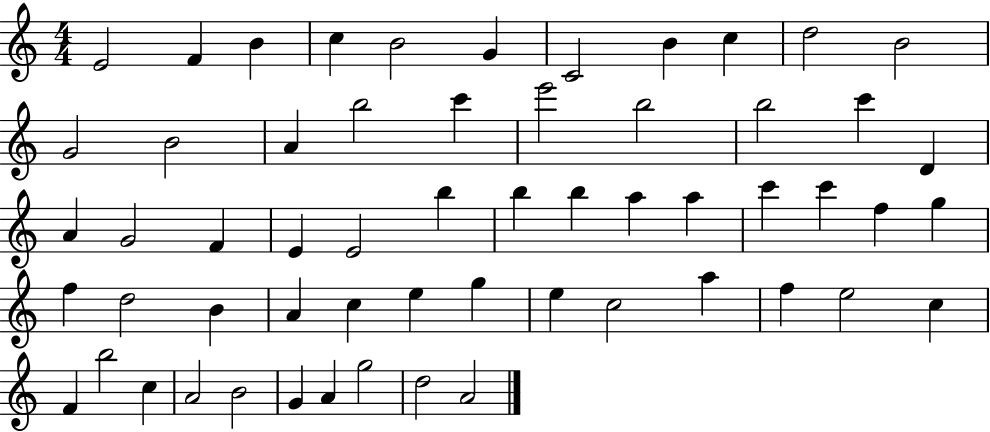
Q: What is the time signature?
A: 4/4